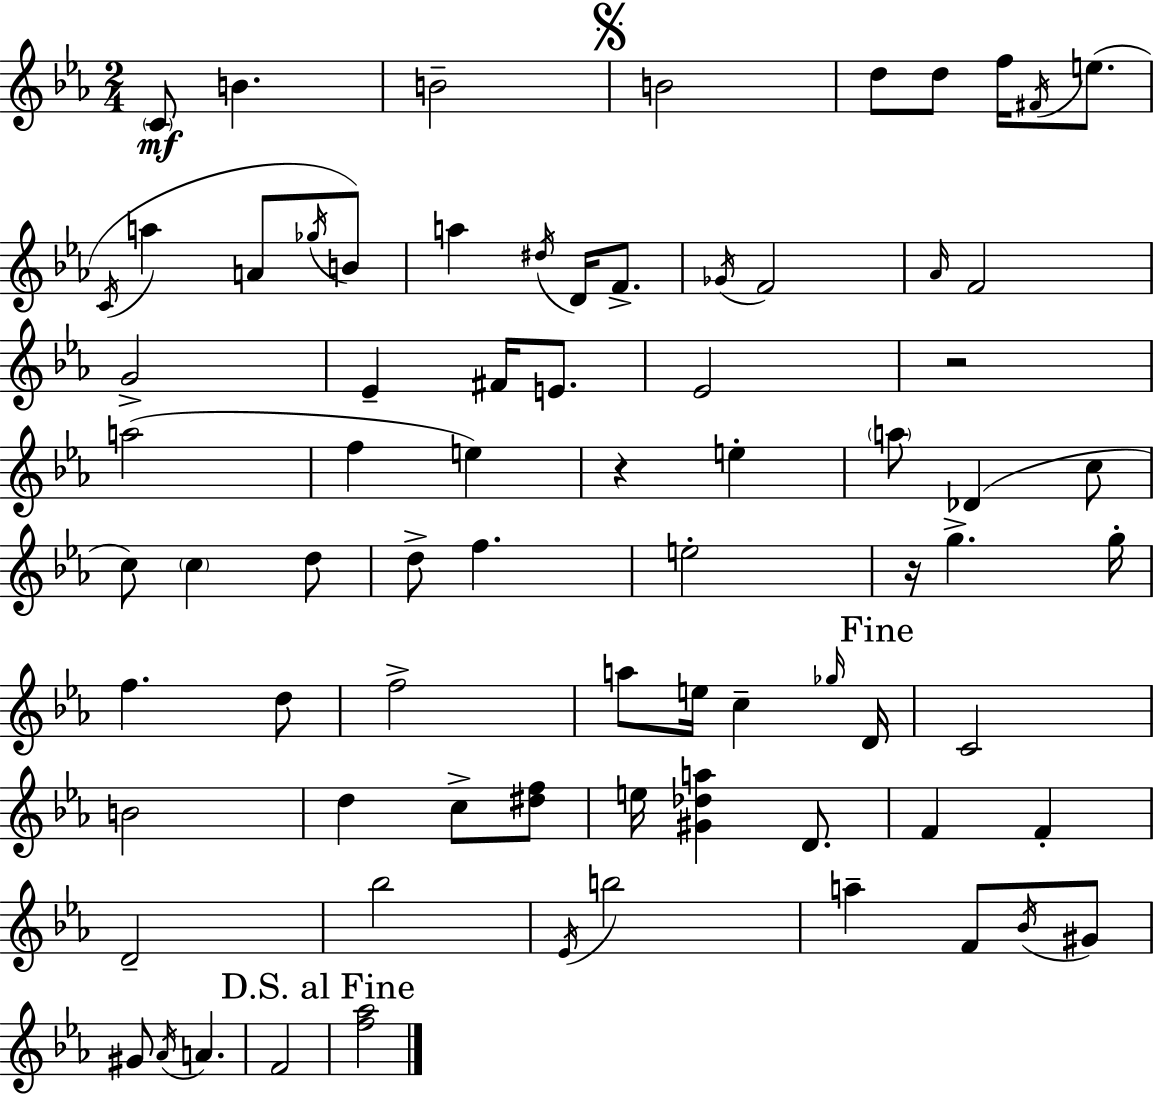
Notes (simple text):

C4/e B4/q. B4/h B4/h D5/e D5/e F5/s {F#4/s} E5/e. {C4/s} A5/q A4/e {Gb5/s} B4/e A5/q {D#5/s} D4/s F4/e. {Gb4/s} F4/h {Ab4/s} F4/h G4/h Eb4/q F#4/s E4/e. Eb4/h R/h A5/h F5/q E5/q R/q E5/q A5/e Db4/q C5/e C5/e C5/q D5/e D5/e F5/q. E5/h R/s G5/q. G5/s F5/q. D5/e F5/h A5/e E5/s C5/q {Gb5/s} D4/s C4/h B4/h D5/q C5/e [D#5,F5]/e E5/s [G#4,Db5,A5]/q D4/e. F4/q F4/q D4/h Bb5/h {Eb4/s} B5/h A5/q F4/e {Bb4/s} G#4/e G#4/e {Ab4/s} A4/q. F4/h [F5,Ab5]/h